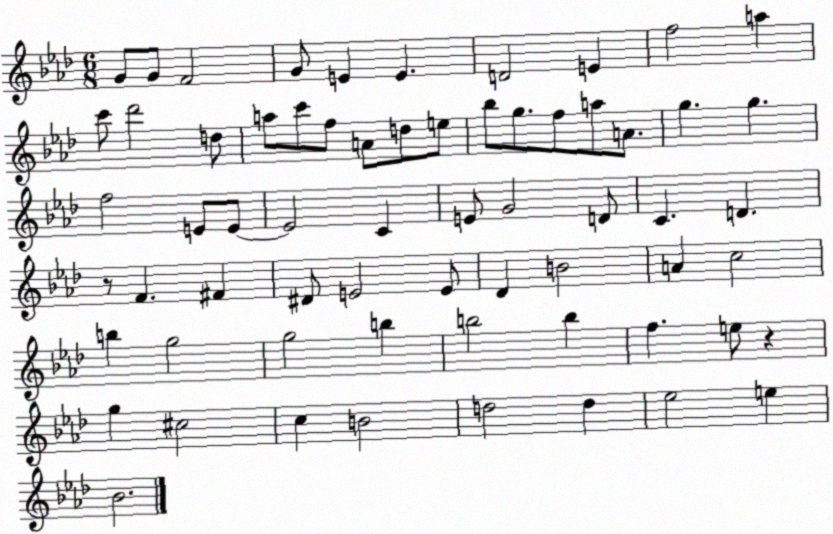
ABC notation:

X:1
T:
M:6/8
L:1/8
K:Ab
G G F4 | G =E2 =E3 | =D4 =E2 | f4 =a2 |
c' d'4 =d | =a c' f =A =d =e | b g3/2 f =a =A3/2 | g3 g3 |
f4 =E =E- | =E4 C2 | =E G4 =D | C3 =D3 |
z F3 ^F2 | ^D =E4 =E | D2 =B4 | =A2 c4 |
=b2 g4 | g4 =b2 | =b4 =b2 | f3 =e z2 |
g2 ^c4 | c2 =B4 | =d4 =d2 | e4 =e2 |
B6 |]